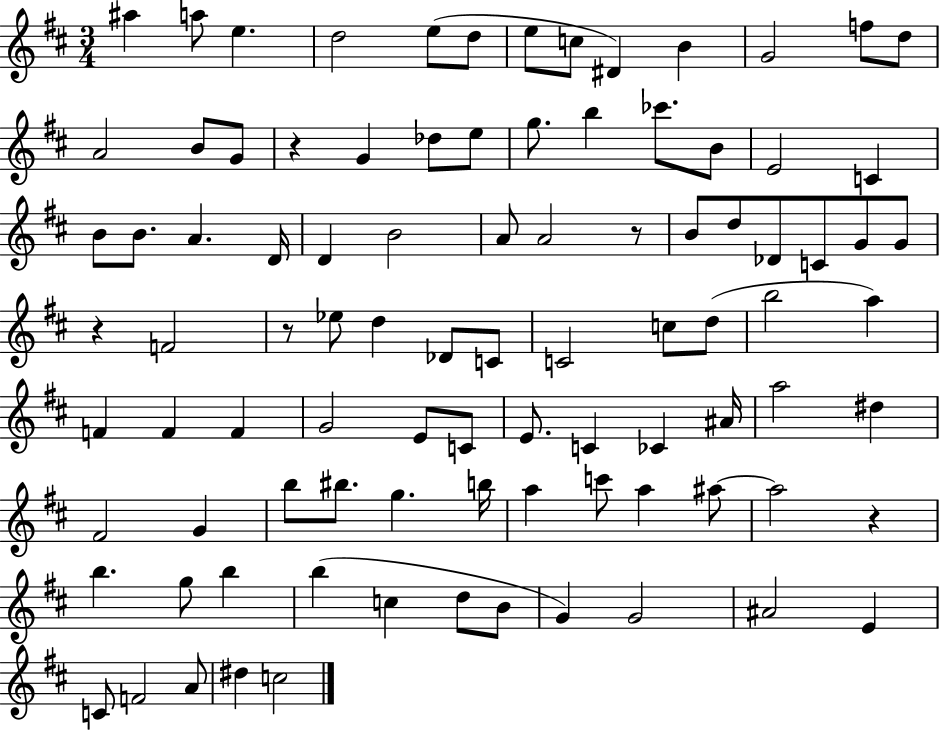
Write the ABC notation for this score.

X:1
T:
M:3/4
L:1/8
K:D
^a2 =a e3 | d4 (e d | e =c ^D2) B2 | G4 =f d |
A4 B G | z2 G2 _d e | g3/2 b2 _c'3/2 B | E4 =C2 |
B B3/2 A3 D/2 | D2 B4 | A A4 z | B d _D =C G G |
z2 =F4 | z _e d2 _D =C | =C4 =c (d | b4 a2) |
=F2 =F2 =F2 | G4 E =C | E3/2 =C2 _C2 ^A/2 | a4 ^d2 |
F4 G2 | b ^b3/2 g3 =b/2 | a2 =c' a2 ^a- | ^a4 z2 |
b3 g b2 | (b2 =c2 d B | G2) G4 | ^A4 E2 |
=C =F4 A | ^d2 =c4 |]